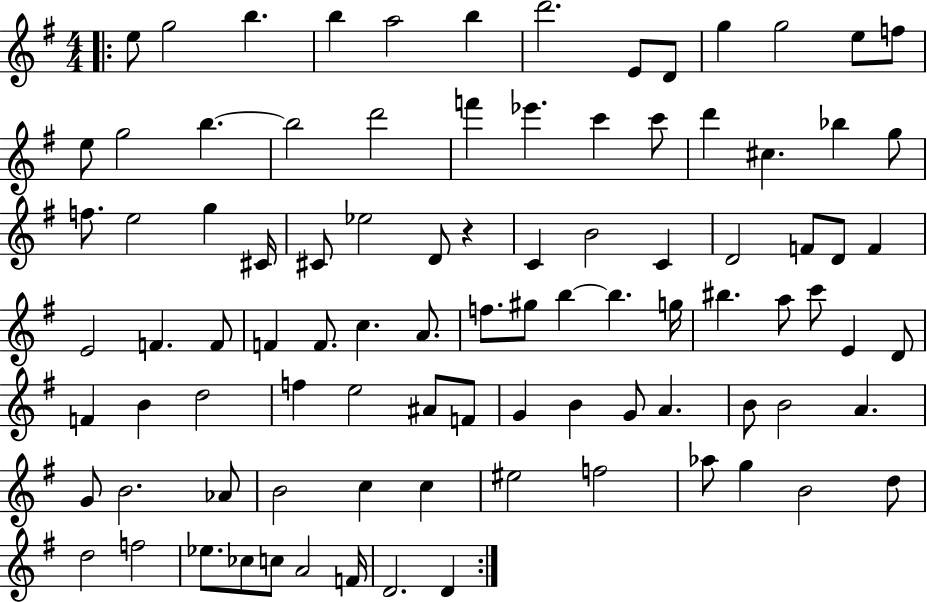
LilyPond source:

{
  \clef treble
  \numericTimeSignature
  \time 4/4
  \key g \major
  \repeat volta 2 { \bar ".|:" e''8 g''2 b''4. | b''4 a''2 b''4 | d'''2. e'8 d'8 | g''4 g''2 e''8 f''8 | \break e''8 g''2 b''4.~ | b''2 d'''2 | f'''4 ees'''4. c'''4 c'''8 | d'''4 cis''4. bes''4 g''8 | \break f''8. e''2 g''4 cis'16 | cis'8 ees''2 d'8 r4 | c'4 b'2 c'4 | d'2 f'8 d'8 f'4 | \break e'2 f'4. f'8 | f'4 f'8. c''4. a'8. | f''8. gis''8 b''4~ b''4. g''16 | bis''4. a''8 c'''8 e'4 d'8 | \break f'4 b'4 d''2 | f''4 e''2 ais'8 f'8 | g'4 b'4 g'8 a'4. | b'8 b'2 a'4. | \break g'8 b'2. aes'8 | b'2 c''4 c''4 | eis''2 f''2 | aes''8 g''4 b'2 d''8 | \break d''2 f''2 | ees''8. ces''8 c''8 a'2 f'16 | d'2. d'4 | }
}